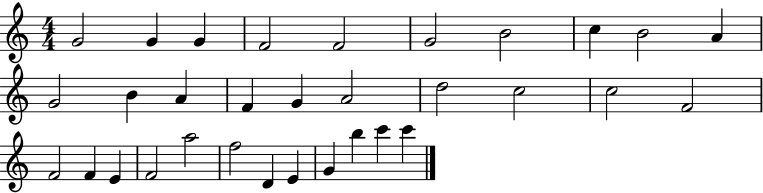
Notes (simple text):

G4/h G4/q G4/q F4/h F4/h G4/h B4/h C5/q B4/h A4/q G4/h B4/q A4/q F4/q G4/q A4/h D5/h C5/h C5/h F4/h F4/h F4/q E4/q F4/h A5/h F5/h D4/q E4/q G4/q B5/q C6/q C6/q